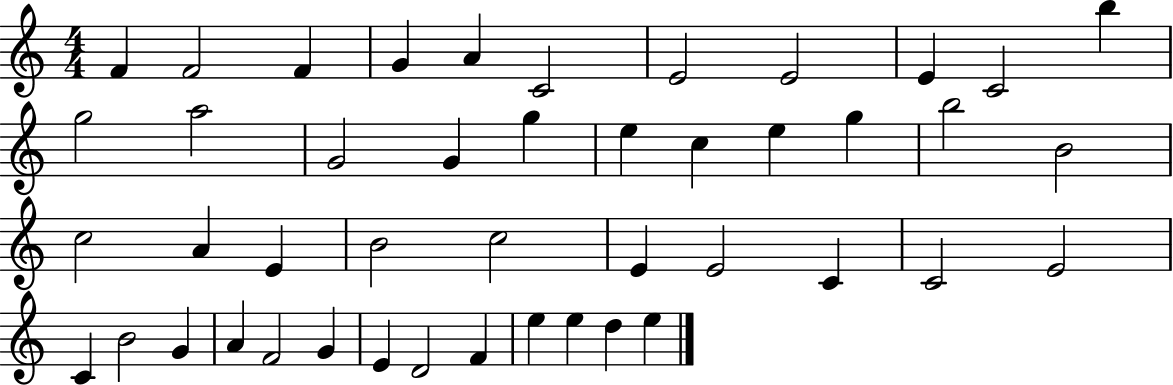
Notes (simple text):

F4/q F4/h F4/q G4/q A4/q C4/h E4/h E4/h E4/q C4/h B5/q G5/h A5/h G4/h G4/q G5/q E5/q C5/q E5/q G5/q B5/h B4/h C5/h A4/q E4/q B4/h C5/h E4/q E4/h C4/q C4/h E4/h C4/q B4/h G4/q A4/q F4/h G4/q E4/q D4/h F4/q E5/q E5/q D5/q E5/q